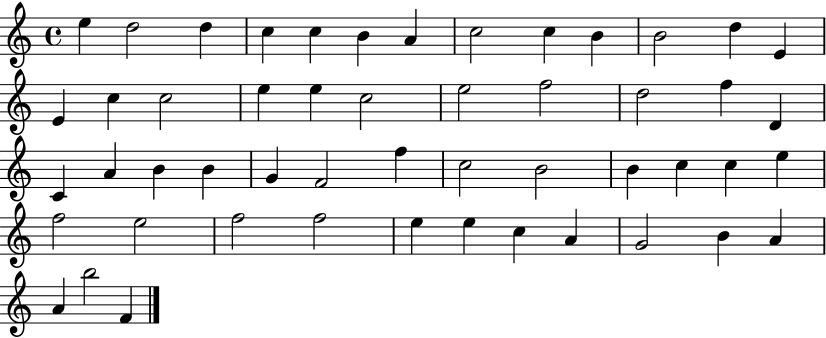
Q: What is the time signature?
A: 4/4